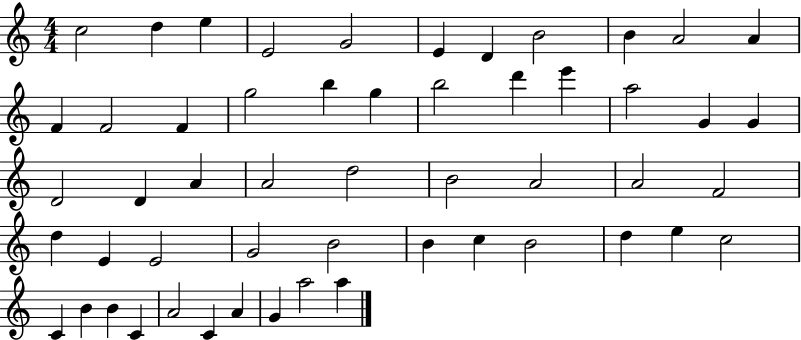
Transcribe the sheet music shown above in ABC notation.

X:1
T:
M:4/4
L:1/8
K:C
c4 d2 e2 | E4 G4 | E2 D2 B4 | B2 A4 A2 |
F2 F4 F2 | g4 b2 g2 | b4 d'2 e'2 | a4 G2 G2 |
D4 D2 A2 | A4 d4 | B4 A4 | A4 F4 |
d2 E2 E4 | G4 B4 | B2 c2 B4 | d2 e2 c4 |
C2 B2 B2 C2 | A4 C2 A2 | G2 a4 a2 |]